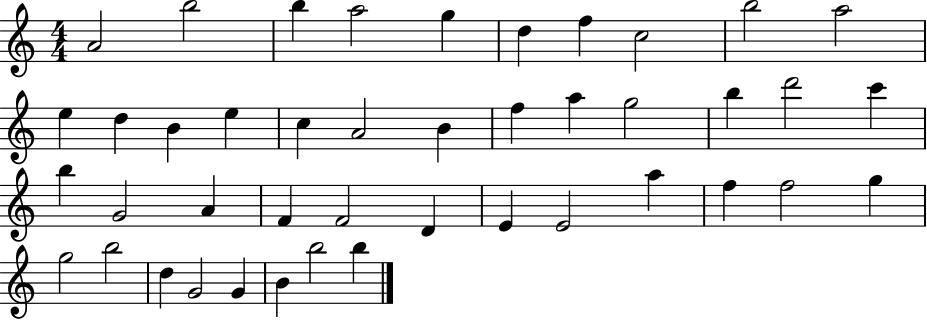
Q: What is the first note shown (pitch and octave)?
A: A4